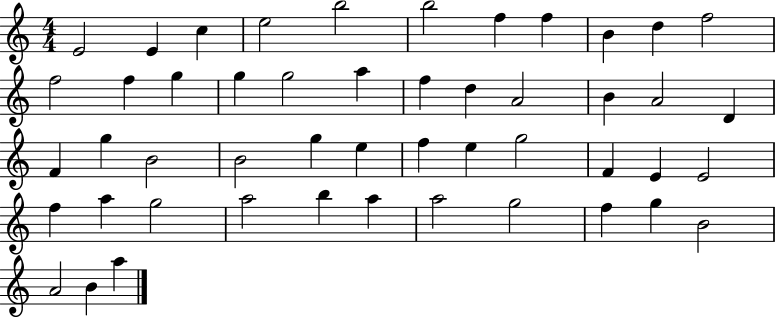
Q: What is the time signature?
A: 4/4